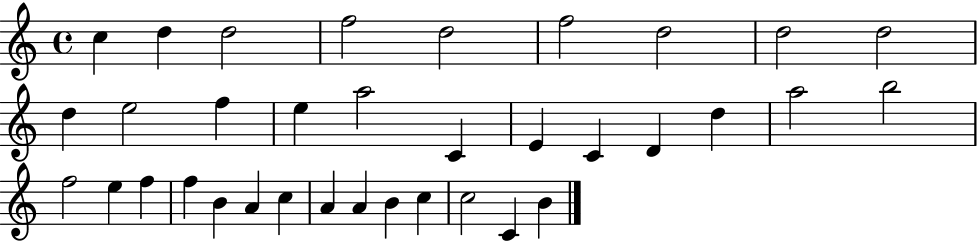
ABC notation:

X:1
T:
M:C
L:1/8
K:C
c2 d2 d4 | f4 d4 | f4 d4 | d4 d4 |
d2 e4 f2 | e2 a4 C2 | E2 C2 D2 d2 | a4 b4 |
f4 e2 f2 | f2 B2 A2 c2 | A2 A2 B2 c2 | c4 C2 B2 |]